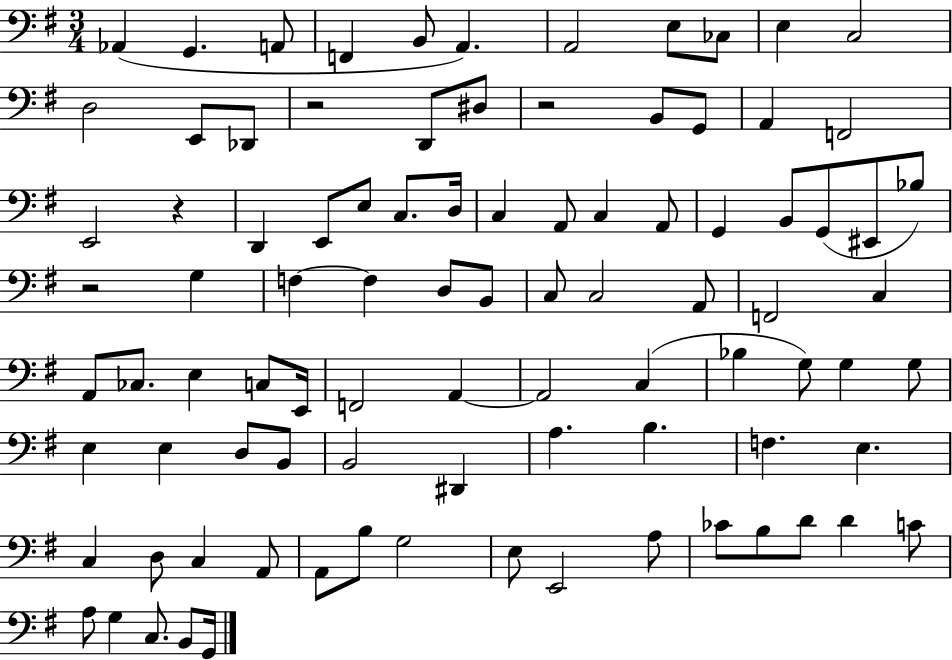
Ab2/q G2/q. A2/e F2/q B2/e A2/q. A2/h E3/e Cb3/e E3/q C3/h D3/h E2/e Db2/e R/h D2/e D#3/e R/h B2/e G2/e A2/q F2/h E2/h R/q D2/q E2/e E3/e C3/e. D3/s C3/q A2/e C3/q A2/e G2/q B2/e G2/e E#2/e Bb3/e R/h G3/q F3/q F3/q D3/e B2/e C3/e C3/h A2/e F2/h C3/q A2/e Cb3/e. E3/q C3/e E2/s F2/h A2/q A2/h C3/q Bb3/q G3/e G3/q G3/e E3/q E3/q D3/e B2/e B2/h D#2/q A3/q. B3/q. F3/q. E3/q. C3/q D3/e C3/q A2/e A2/e B3/e G3/h E3/e E2/h A3/e Cb4/e B3/e D4/e D4/q C4/e A3/e G3/q C3/e. B2/e G2/s